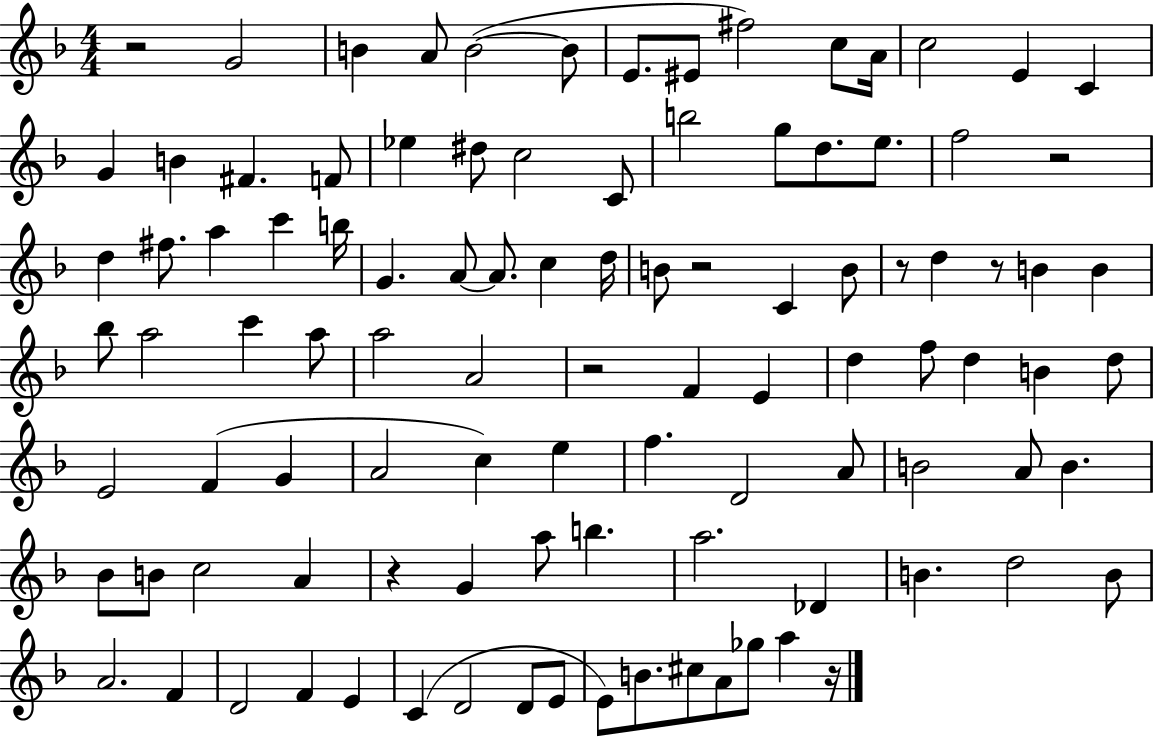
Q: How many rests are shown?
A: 8